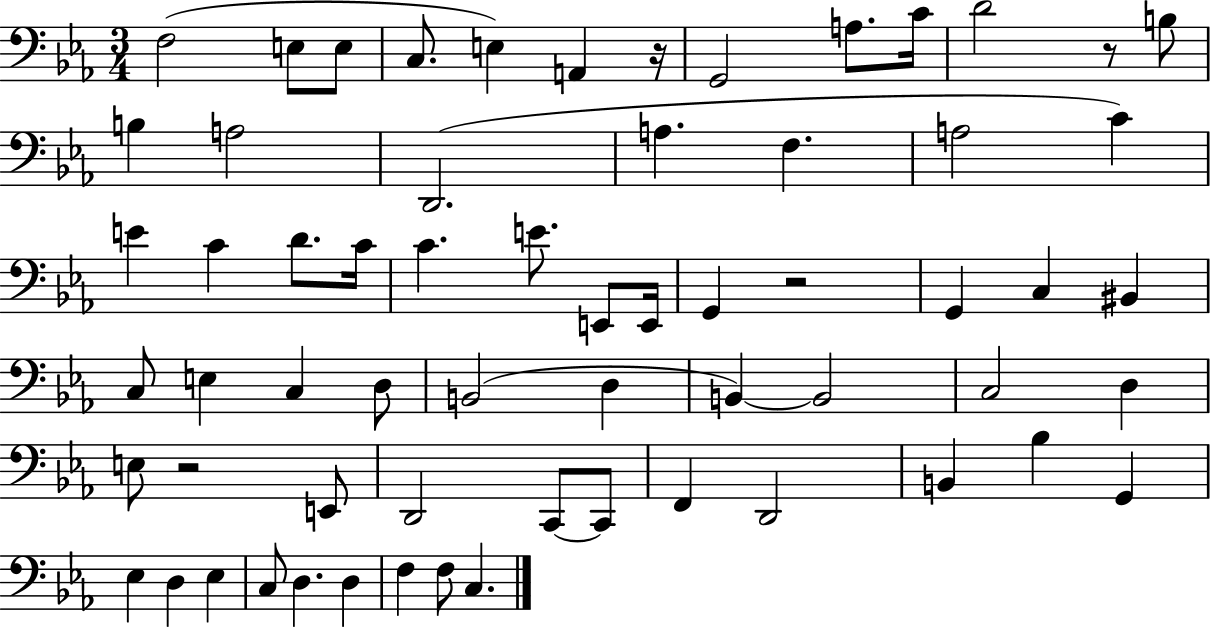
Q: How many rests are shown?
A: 4